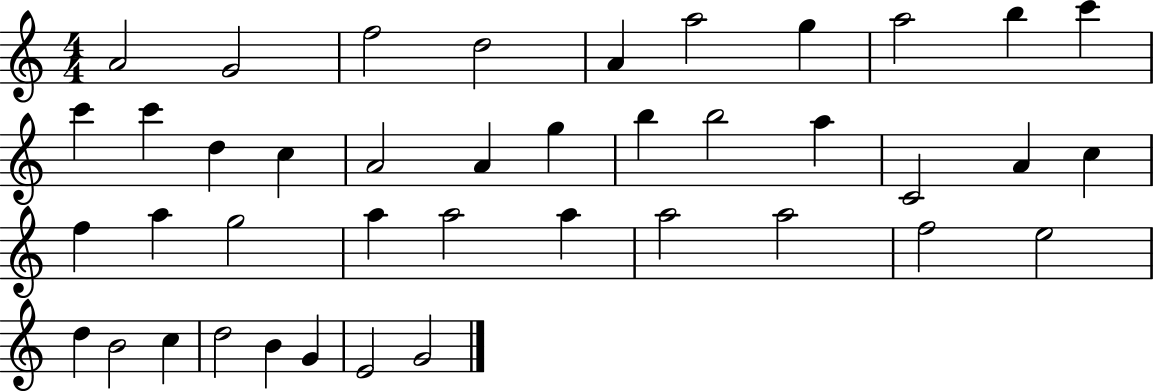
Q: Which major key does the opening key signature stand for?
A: C major